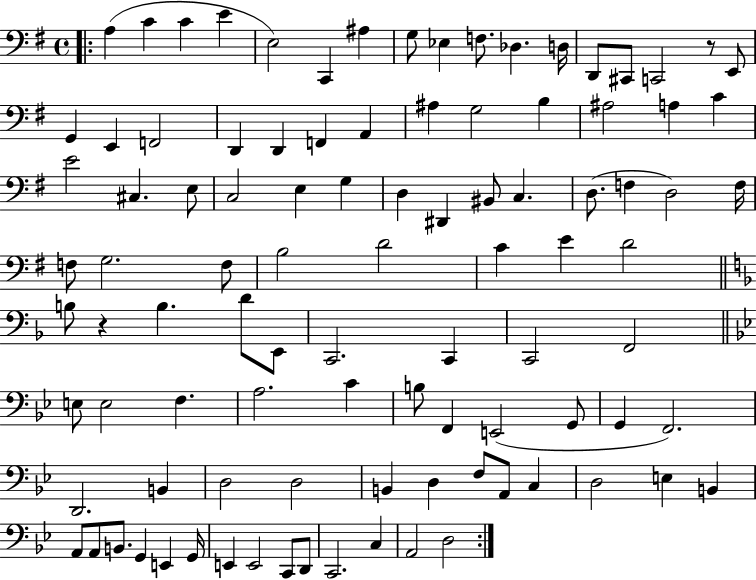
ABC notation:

X:1
T:
M:C
L:1/8
K:G clef=bass
|: (A,2 C2 C2 E2 | E,4) C,,2 ^A,2 | G, _E,2 =F,3/2 _D,3 =D,/2 | D,, ^C,, =C,,4 z E,, |
G,,2 E,,2 =F,,4 | D,,2 D,,2 =F,,2 A,,2 | ^A,2 G,4 B,2 | ^A,4 =A,2 C2 |
E4 ^C,3 E, | C,4 E,2 G,2 | D,2 ^D,,2 ^B,, C,3 | (D,3/2 =F,2 D,4) =F,/2 |
=F, G,6 =F, | B,4 D4 | C2 E2 D4 ||
K:Dm clef=bass
=B, z2 =B,3 D E,, | C,,6 C,,2 | C,,4 F,,4 ||
K:Bb clef=bass
=E, =E,4 F,3 | A,6 C2 | =B, F,,2 (=E,,4 G,, | G,,2 F,,6) |
D,,6 =B,,2 | D,4 D,4 | =B,,2 D,2 F, A,, C,2 | D,4 =E,2 =B,,2 |
A,, A,, =B,,3/2 G,,2 =E,,2 G,,/2 | =E,,2 =E,,4 C,, D,, | C,,6 C,2 | A,,4 D,4 :|